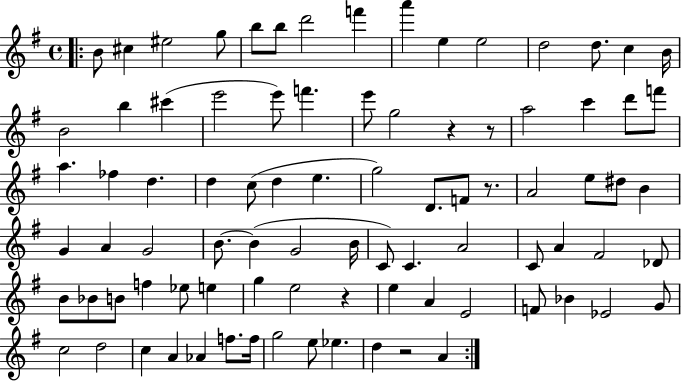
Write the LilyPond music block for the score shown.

{
  \clef treble
  \time 4/4
  \defaultTimeSignature
  \key g \major
  \repeat volta 2 { \bar ".|:" b'8 cis''4 eis''2 g''8 | b''8 b''8 d'''2 f'''4 | a'''4 e''4 e''2 | d''2 d''8. c''4 b'16 | \break b'2 b''4 cis'''4( | e'''2 e'''8) f'''4. | e'''8 g''2 r4 r8 | a''2 c'''4 d'''8 f'''8 | \break a''4. fes''4 d''4. | d''4 c''8( d''4 e''4. | g''2) d'8. f'8 r8. | a'2 e''8 dis''8 b'4 | \break g'4 a'4 g'2 | b'8.~ b'4( g'2 b'16 | c'8) c'4. a'2 | c'8 a'4 fis'2 des'8 | \break b'8 bes'8 b'8 f''4 ees''8 e''4 | g''4 e''2 r4 | e''4 a'4 e'2 | f'8 bes'4 ees'2 g'8 | \break c''2 d''2 | c''4 a'4 aes'4 f''8. f''16 | g''2 e''8 ees''4. | d''4 r2 a'4 | \break }
}